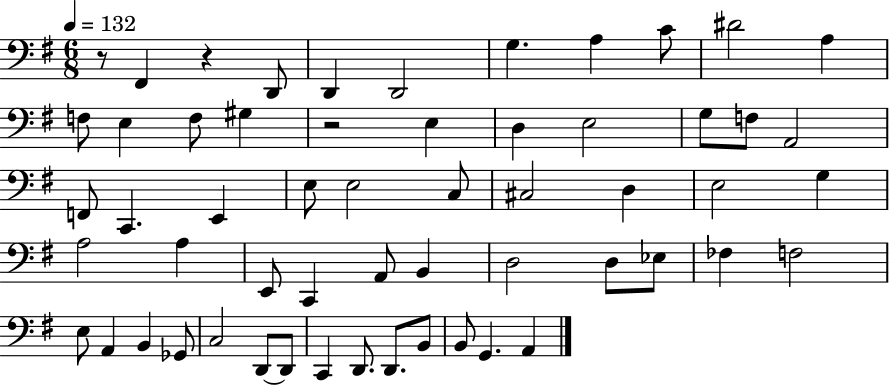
R/e F#2/q R/q D2/e D2/q D2/h G3/q. A3/q C4/e D#4/h A3/q F3/e E3/q F3/e G#3/q R/h E3/q D3/q E3/h G3/e F3/e A2/h F2/e C2/q. E2/q E3/e E3/h C3/e C#3/h D3/q E3/h G3/q A3/h A3/q E2/e C2/q A2/e B2/q D3/h D3/e Eb3/e Fb3/q F3/h E3/e A2/q B2/q Gb2/e C3/h D2/e D2/e C2/q D2/e. D2/e. B2/e B2/e G2/q. A2/q